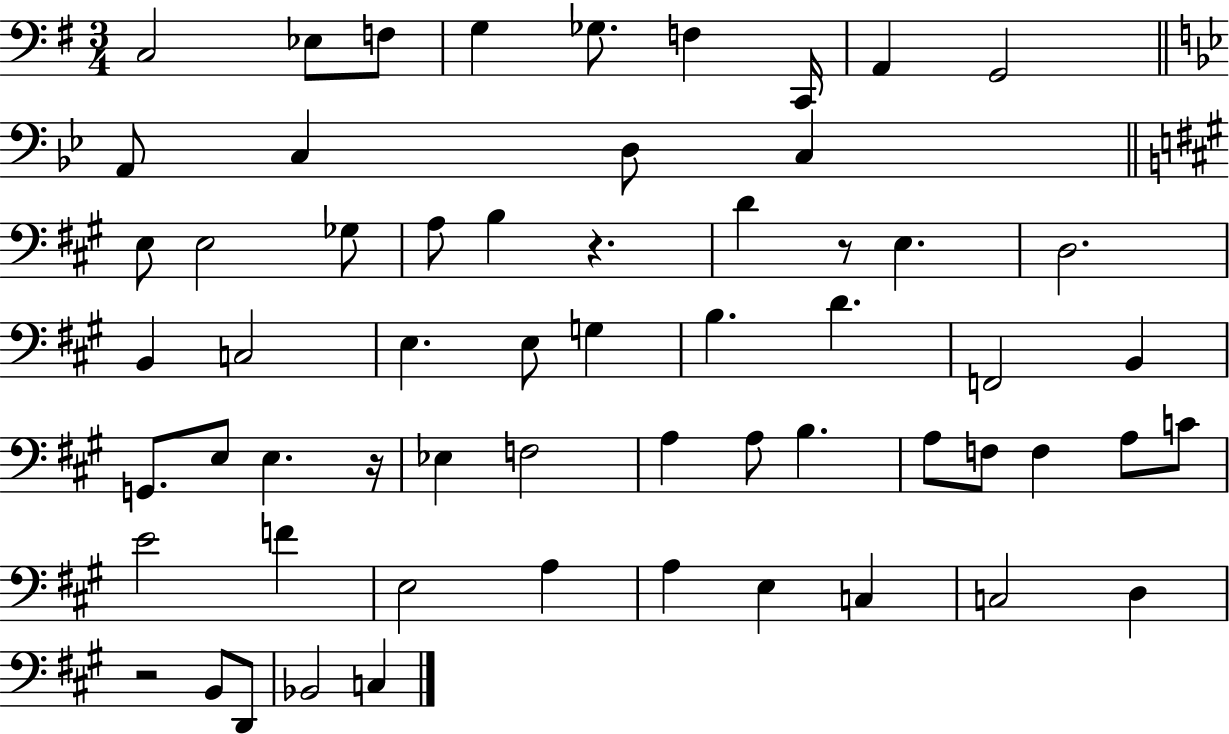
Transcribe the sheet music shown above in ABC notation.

X:1
T:
M:3/4
L:1/8
K:G clef=bass
C,4 _E, =F, | G,2 _G,3/2 =F,2 C,,/2 | A,,2 G,,4 ||
K:Gm clef=bass
A,, C,2 D, C,2 ||
K:A clef=bass
E, E,4 _G, | A, B,2 z3 | D2 z E,3 | D,6 |
B,,2 =C,4 | E,3 E, =G,2 | B,3 D3 | =F,,4 B,,2 |
=G,,3/2 E, E,3 z/2 | _E,2 =F,4 | A,2 A, B,3 | A, =F, =F,2 A, =C |
E4 =F2 | E,4 A,2 | A,2 E,2 =C,2 | =C,4 D,2 |
z4 B,, D,, | _B,,4 =C,2 |]